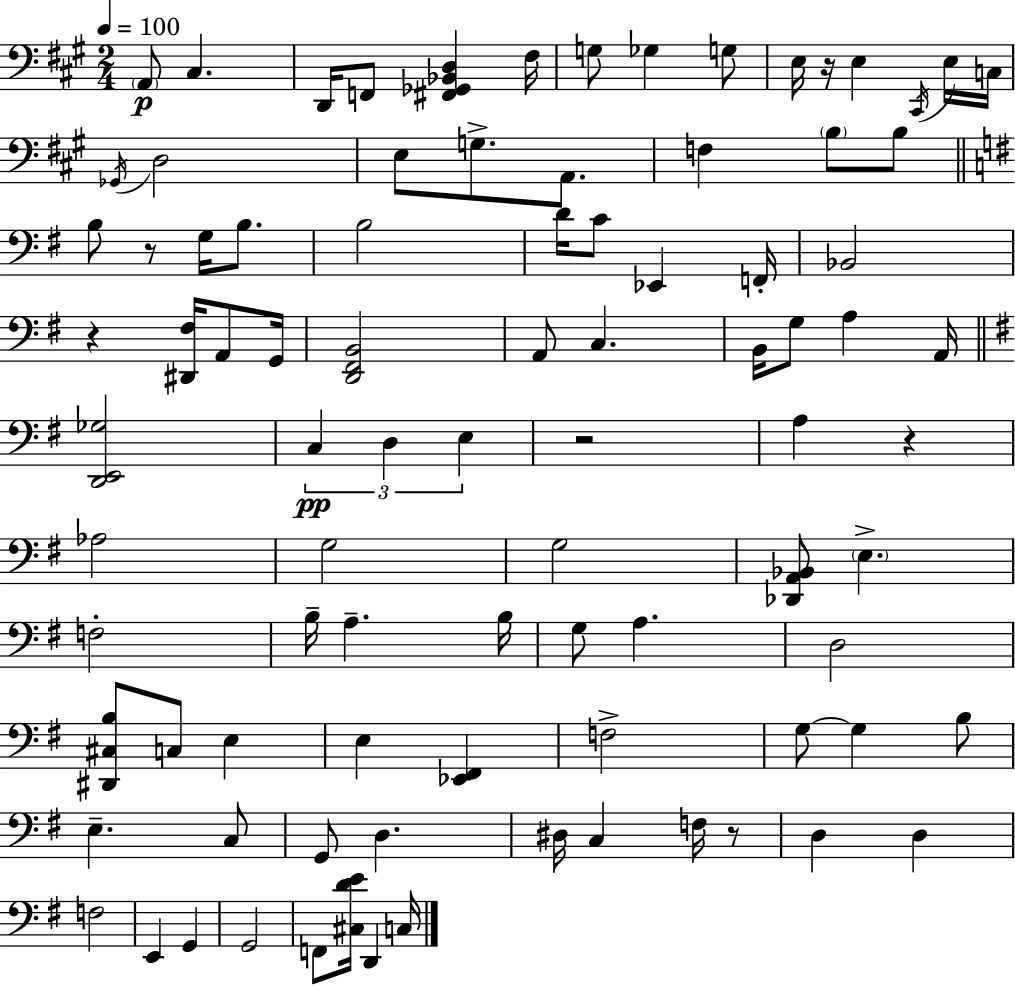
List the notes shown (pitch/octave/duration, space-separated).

A2/e C#3/q. D2/s F2/e [F#2,Gb2,Bb2,D3]/q F#3/s G3/e Gb3/q G3/e E3/s R/s E3/q {C#2/s} E3/s C3/s {Gb2/s} D3/h E3/e G3/e. A2/e. F3/q B3/e B3/e B3/e R/e G3/s B3/e. B3/h D4/s C4/e Eb2/q F2/s Bb2/h R/q [D#2,F#3]/s A2/e G2/s [D2,F#2,B2]/h A2/e C3/q. B2/s G3/e A3/q A2/s [D2,E2,Gb3]/h 3(C3/q D3/q E3/q) R/h A3/q R/q Ab3/h G3/h G3/h [Db2,A2,Bb2]/e E3/q. F3/h B3/s A3/q. B3/s G3/e A3/q. D3/h [D#2,C#3,B3]/e C3/e E3/q E3/q [Eb2,F#2]/q F3/h G3/e G3/q B3/e E3/q. C3/e G2/e D3/q. D#3/s C3/q F3/s R/e D3/q D3/q F3/h E2/q G2/q G2/h F2/e [C#3,D4,E4]/s D2/q C3/s